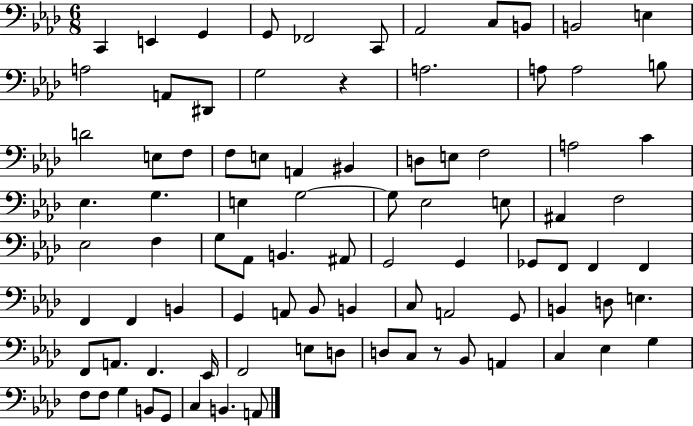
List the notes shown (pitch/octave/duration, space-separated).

C2/q E2/q G2/q G2/e Fb2/h C2/e Ab2/h C3/e B2/e B2/h E3/q A3/h A2/e D#2/e G3/h R/q A3/h. A3/e A3/h B3/e D4/h E3/e F3/e F3/e E3/e A2/q B#2/q D3/e E3/e F3/h A3/h C4/q Eb3/q. G3/q. E3/q G3/h G3/e Eb3/h E3/e A#2/q F3/h Eb3/h F3/q G3/e Ab2/e B2/q. A#2/e G2/h G2/q Gb2/e F2/e F2/q F2/q F2/q F2/q B2/q G2/q A2/e Bb2/e B2/q C3/e A2/h G2/e B2/q D3/e E3/q. F2/e A2/e. F2/q. Eb2/s F2/h E3/e D3/e D3/e C3/e R/e Bb2/e A2/q C3/q Eb3/q G3/q F3/e F3/e G3/q B2/e G2/e C3/q B2/q. A2/e